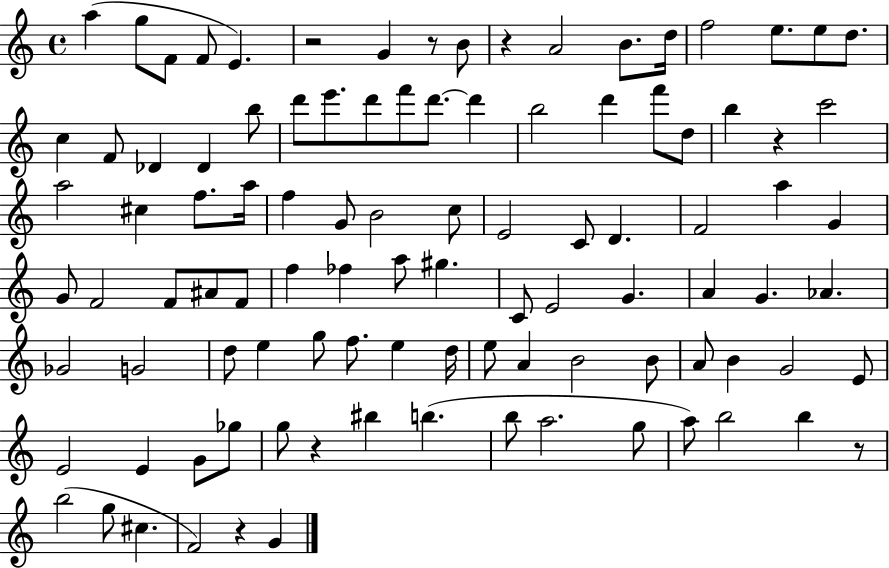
{
  \clef treble
  \time 4/4
  \defaultTimeSignature
  \key c \major
  a''4( g''8 f'8 f'8 e'4.) | r2 g'4 r8 b'8 | r4 a'2 b'8. d''16 | f''2 e''8. e''8 d''8. | \break c''4 f'8 des'4 des'4 b''8 | d'''8 e'''8. d'''8 f'''8 d'''8.~ d'''4 | b''2 d'''4 f'''8 d''8 | b''4 r4 c'''2 | \break a''2 cis''4 f''8. a''16 | f''4 g'8 b'2 c''8 | e'2 c'8 d'4. | f'2 a''4 g'4 | \break g'8 f'2 f'8 ais'8 f'8 | f''4 fes''4 a''8 gis''4. | c'8 e'2 g'4. | a'4 g'4. aes'4. | \break ges'2 g'2 | d''8 e''4 g''8 f''8. e''4 d''16 | e''8 a'4 b'2 b'8 | a'8 b'4 g'2 e'8 | \break e'2 e'4 g'8 ges''8 | g''8 r4 bis''4 b''4.( | b''8 a''2. g''8 | a''8) b''2 b''4 r8 | \break b''2( g''8 cis''4. | f'2) r4 g'4 | \bar "|."
}